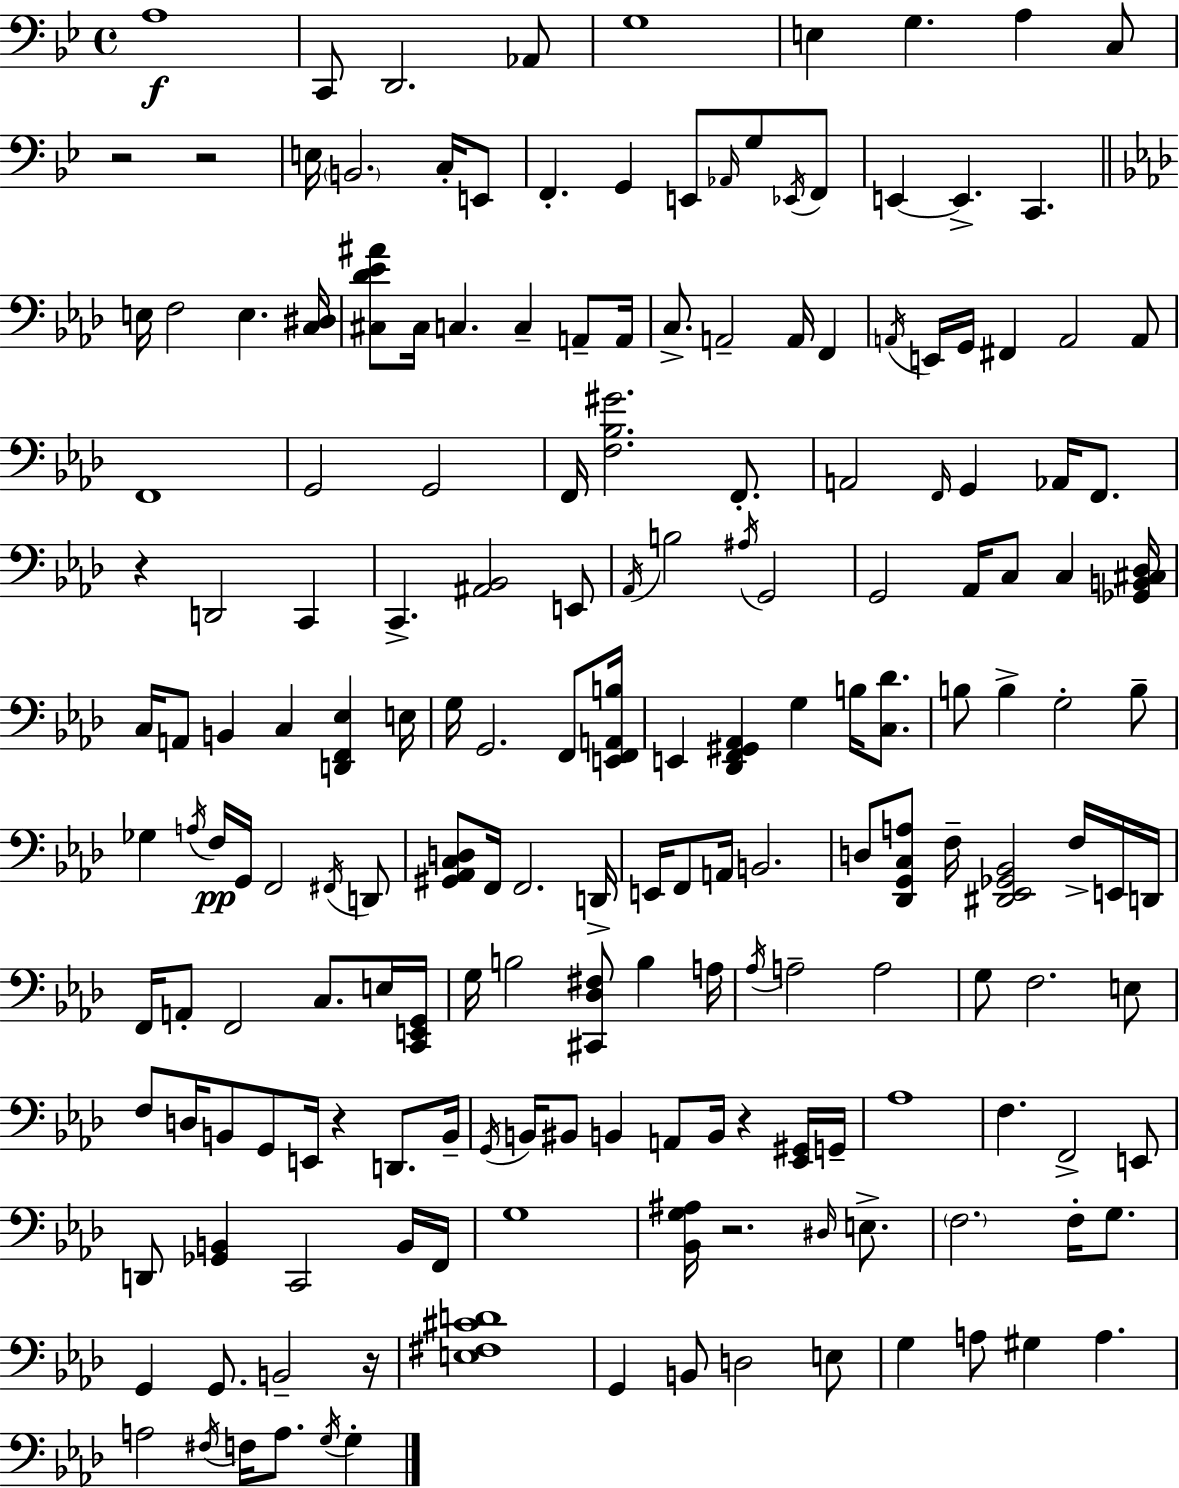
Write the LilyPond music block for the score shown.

{
  \clef bass
  \time 4/4
  \defaultTimeSignature
  \key g \minor
  a1\f | c,8 d,2. aes,8 | g1 | e4 g4. a4 c8 | \break r2 r2 | e16 \parenthesize b,2. c16-. e,8 | f,4.-. g,4 e,8 \grace { aes,16 } g8 \acciaccatura { ees,16 } f,8 | e,4~ e,4.-> c,4. | \break \bar "||" \break \key f \minor e16 f2 e4. <c dis>16 | <cis des' ees' ais'>8 cis16 c4. c4-- a,8-- a,16 | c8.-> a,2-- a,16 f,4 | \acciaccatura { a,16 } e,16 g,16 fis,4 a,2 a,8 | \break f,1 | g,2 g,2 | f,16 <f bes gis'>2. f,8.-. | a,2 \grace { f,16 } g,4 aes,16 f,8. | \break r4 d,2 c,4 | c,4.-> <ais, bes,>2 e,8 | \acciaccatura { aes,16 } b2 \acciaccatura { ais16 } g,2 | g,2 aes,16 c8 c4 <ges, b, cis des>16 | \break c16 a,8 b,4 c4 <d, f, ees>4 e16 | g16 g,2. f,8 <e, f, a, b>16 | e,4 <des, f, gis, aes,>4 g4 b16 <c des'>8. | b8 b4-> g2-. b8-- | \break ges4 \acciaccatura { a16 }\pp f16 g,16 f,2 \acciaccatura { fis,16 } d,8 | <gis, aes, c d>8 f,16 f,2. d,16-> | e,16 f,8 a,16 b,2. | d8 <des, g, c a>8 f16-- <dis, ees, ges, bes,>2 f16-> e,16 d,16 | \break f,16 a,8-. f,2 c8. e16 <c, e, g,>16 | g16 b2 <cis, des fis>8 b4 a16 | \acciaccatura { aes16 } a2-- a2 | g8 f2. e8 | \break f8 d16 b,8 g,8 e,16 r4 d,8. b,16-- | \acciaccatura { g,16 } b,16 bis,8 b,4 a,8 b,16 r4 <ees, gis,>16 g,16-- | aes1 | f4. f,2-> e,8 | \break d,8 <ges, b,>4 c,2 b,16 f,16 | g1 | <bes, g ais>16 r2. \grace { dis16 } e8.-> | \parenthesize f2. f16-. g8. | \break g,4 g,8. b,2-- r16 | <e fis cis' d'>1 | g,4 b,8 d2 e8 | g4 a8 gis4 a4. | \break a2 \acciaccatura { fis16 } f16 a8. \acciaccatura { g16 } g4-. | \bar "|."
}